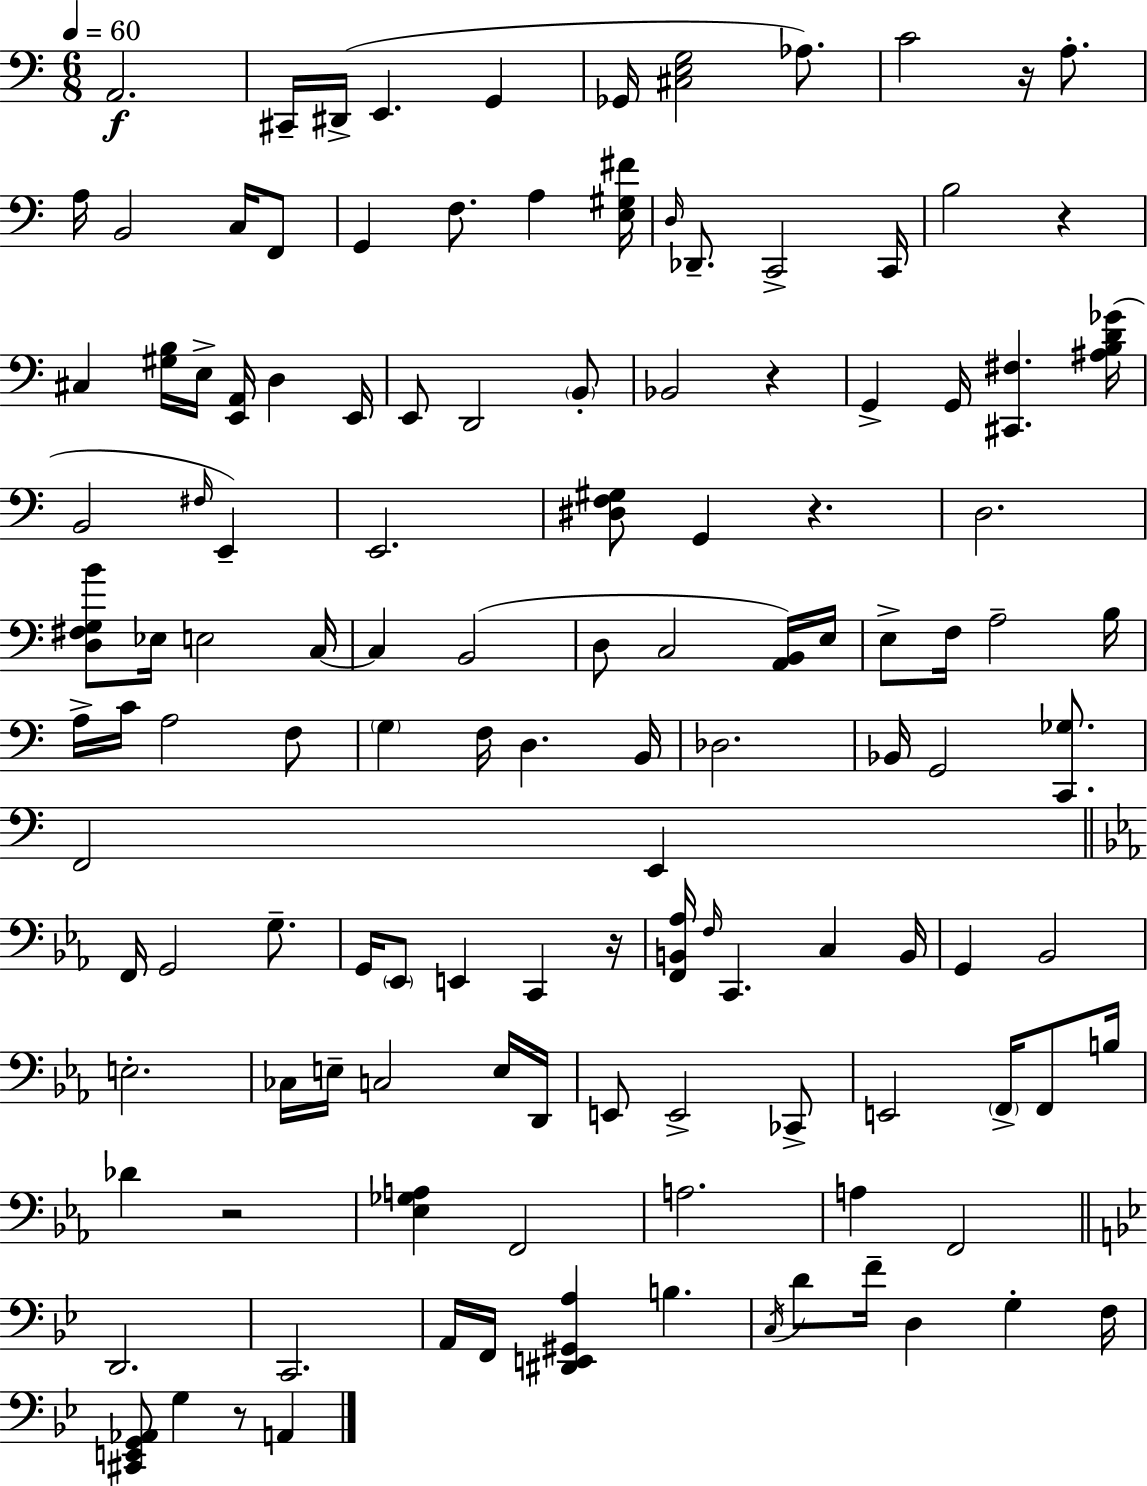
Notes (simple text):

A2/h. C#2/s D#2/s E2/q. G2/q Gb2/s [C#3,E3,G3]/h Ab3/e. C4/h R/s A3/e. A3/s B2/h C3/s F2/e G2/q F3/e. A3/q [E3,G#3,F#4]/s {D3/s} Db2/e. C2/h C2/s B3/h R/q C#3/q [G#3,B3]/s E3/s [E2,A2]/s D3/q E2/s E2/e D2/h B2/e Bb2/h R/q G2/q G2/s [C#2,F#3]/q. [A#3,B3,D4,Gb4]/s B2/h {F#3/s} E2/q E2/h. [D#3,F3,G#3]/e G2/q R/q. D3/h. [D3,F#3,G3,B4]/e Eb3/s E3/h C3/s C3/q B2/h D3/e C3/h [A2,B2]/s E3/s E3/e F3/s A3/h B3/s A3/s C4/s A3/h F3/e G3/q F3/s D3/q. B2/s Db3/h. Bb2/s G2/h [C2,Gb3]/e. F2/h E2/q F2/s G2/h G3/e. G2/s Eb2/e E2/q C2/q R/s [F2,B2,Ab3]/s {F3/s} C2/q. C3/q B2/s G2/q Bb2/h E3/h. Cb3/s E3/s C3/h E3/s D2/s E2/e E2/h Cb2/e E2/h F2/s F2/e B3/s Db4/q R/h [Eb3,Gb3,A3]/q F2/h A3/h. A3/q F2/h D2/h. C2/h. A2/s F2/s [D#2,E2,G#2,A3]/q B3/q. {C3/s} D4/e F4/s D3/q G3/q F3/s [C#2,E2,G2,Ab2]/e G3/q R/e A2/q